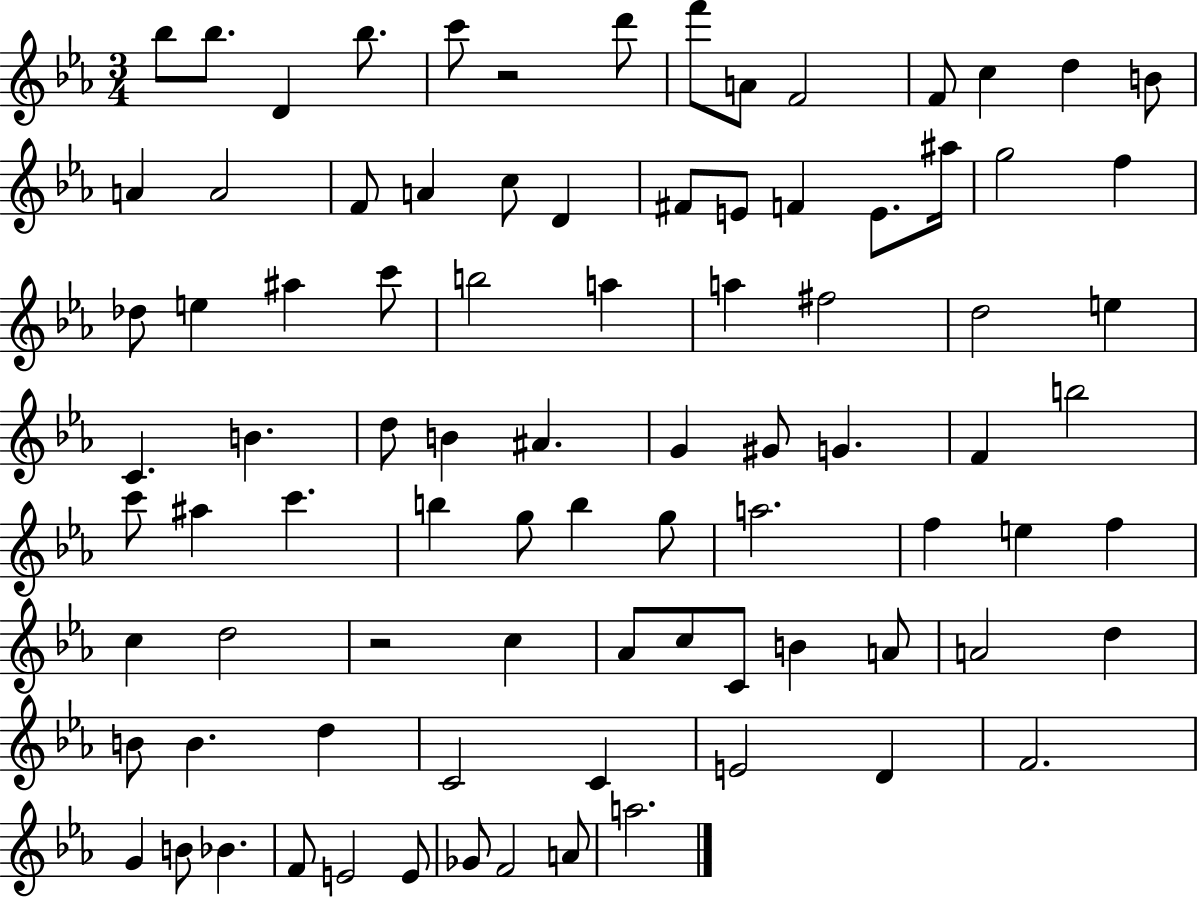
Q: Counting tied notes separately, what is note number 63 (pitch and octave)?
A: C4